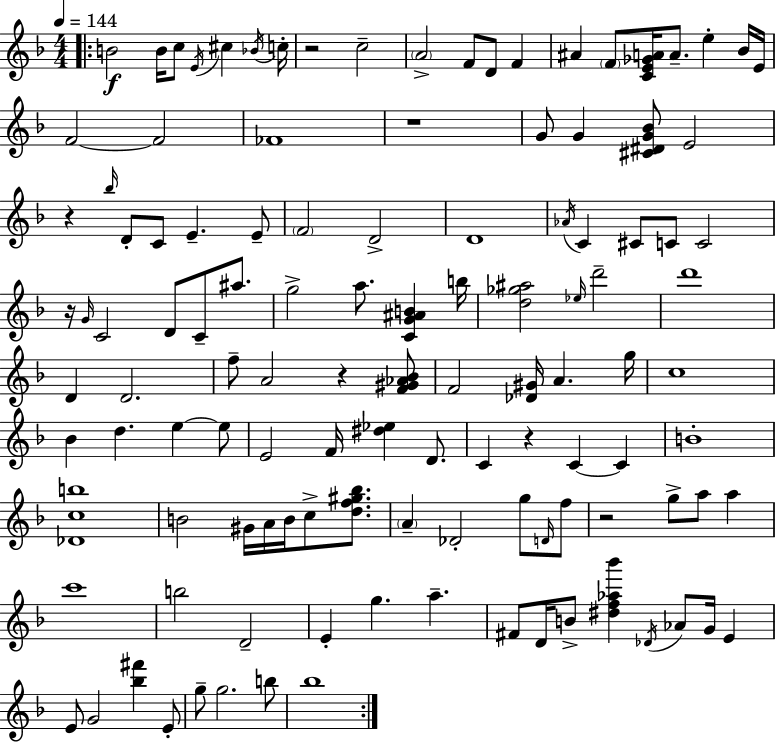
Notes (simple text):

B4/h B4/s C5/e {E4/s} C#5/q {Bb4/s} C5/s R/h C5/h A4/h F4/e D4/e F4/q A#4/q F4/e [C4,E4,Gb4,A4]/s A4/e. E5/q Bb4/s E4/s F4/h F4/h Fb4/w R/w G4/e G4/q [C#4,D#4,G4,Bb4]/e E4/h R/q {Bb5/s} D4/e C4/e E4/q. E4/e F4/h D4/h D4/w {Ab4/s} C4/q C#4/e C4/e C4/h R/s {G4/s} C4/h D4/e C4/e A#5/e. G5/h A5/e. [C4,G4,A#4,B4]/q B5/s [D5,Gb5,A#5]/h {Eb5/s} D6/h D6/w D4/q D4/h. F5/e A4/h R/q [F4,G#4,Ab4,Bb4]/e F4/h [Db4,G#4]/s A4/q. G5/s C5/w Bb4/q D5/q. E5/q E5/e E4/h F4/s [D#5,Eb5]/q D4/e. C4/q R/q C4/q C4/q B4/w [Db4,C5,B5]/w B4/h G#4/s A4/s B4/s C5/e [D5,F5,G#5,Bb5]/e. A4/q Db4/h G5/e {D4/s} F5/e R/h G5/e A5/e A5/q C6/w B5/h D4/h E4/q G5/q. A5/q. F#4/e D4/s B4/e [D#5,F5,Ab5,Bb6]/q {Db4/s} Ab4/e G4/s E4/q E4/e G4/h [Bb5,F#6]/q E4/e G5/e G5/h. B5/e Bb5/w